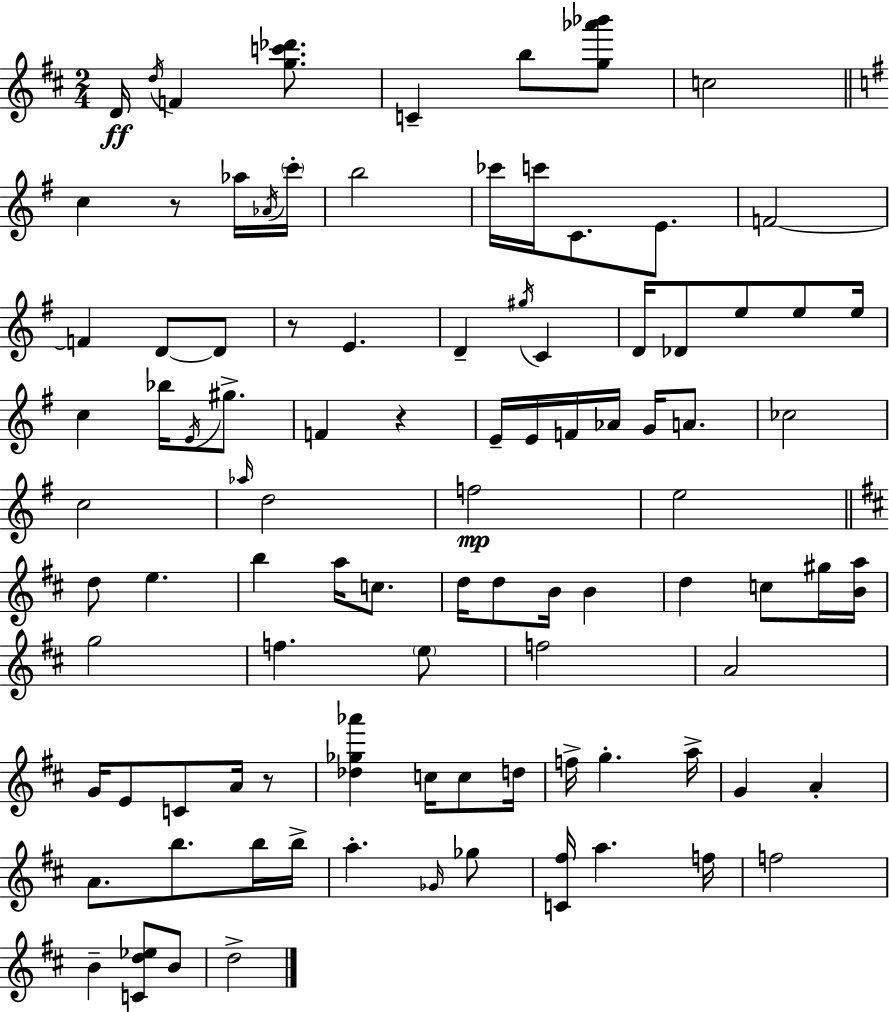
{
  \clef treble
  \numericTimeSignature
  \time 2/4
  \key d \major
  d'16\ff \acciaccatura { d''16 } f'4 <g'' c''' des'''>8. | c'4-- b''8 <g'' aes''' bes'''>8 | c''2 | \bar "||" \break \key e \minor c''4 r8 aes''16 \acciaccatura { aes'16 } \parenthesize c'''16-. | b''2 | ces'''16 c'''16 c'8. e'8. | f'2~ | \break f'4 d'8~ d'8 | r8 e'4. | d'4-- \acciaccatura { gis''16 } c'4 | d'16 des'8 e''8 e''8 e''16 | \break c''4 bes''16 \acciaccatura { e'16 } gis''8.-> | f'4 r4 | e'16-- e'16 f'16 aes'16 g'16 a'8. | ces''2 | \break c''2 | \grace { aes''16 } d''2 | f''2\mp | e''2 | \break \bar "||" \break \key d \major d''8 e''4. | b''4 a''16 c''8. | d''16 d''8 b'16 b'4 | d''4 c''8 gis''16 <b' a''>16 | \break g''2 | f''4. \parenthesize e''8 | f''2 | a'2 | \break g'16 e'8 c'8 a'16 r8 | <des'' ges'' aes'''>4 c''16 c''8 d''16 | f''16-> g''4.-. a''16-> | g'4 a'4-. | \break a'8. b''8. b''16 b''16-> | a''4.-. \grace { ges'16 } ges''8 | <c' fis''>16 a''4. f''16 | f''2 | \break b'4-- <c' d'' ees''>8 b'8 | d''2-> | \bar "|."
}